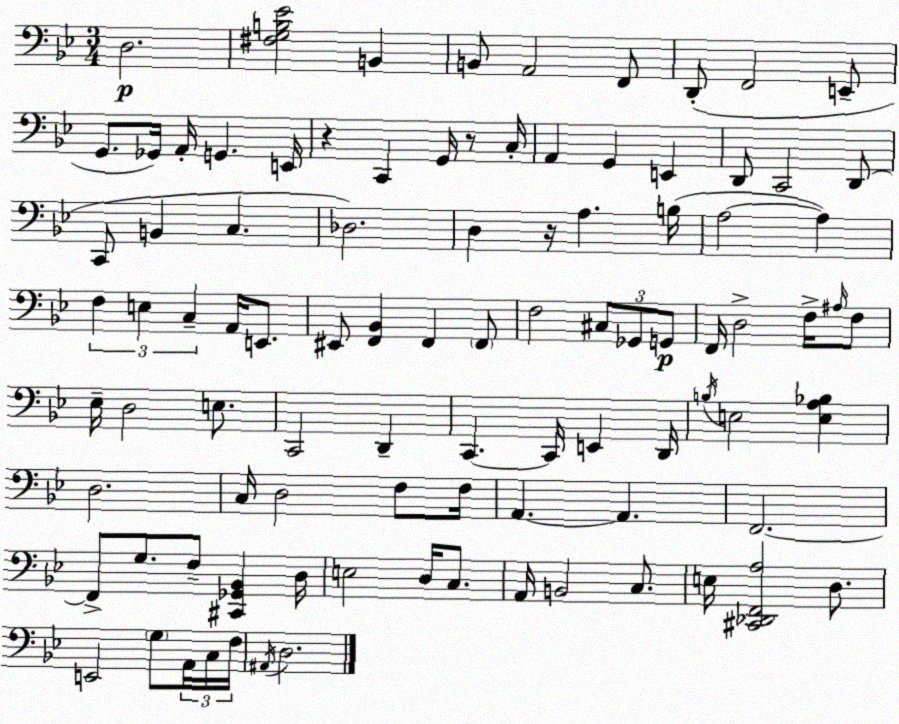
X:1
T:
M:3/4
L:1/8
K:Gm clef=bass
!p!D,6 | [^F,G,=B,E]4 =B,,2 | =B,, A,,4 F,, | (.D,, F,,4 !tenuto!=E,, |
G,,3/2 _G,,/2) .A,,/2 =G,,3 =E,,/2 | z2 C,,2 G,,/2 z .C,/2 | A,,2 G,,2 =E,,2 | D,, C,,4 (D,, |
C,, =B,,2 C,3 | _D,6) | D,2 z/2 A,3 (=B,/2 | A,4- A,2) |
(3F,2 =E,2 !tenuto!C,2 A,,/2 =E,,3/2 | ^E,, [F,,B,,]2 F,,2 F,, | F,4 (3^C, _G,, !p!=G,, | F,,/2 !accent!D,4 !accent!F,/2 {^A,/2} F, |
!tenuto!E,/2 D,4 =E,3/2 | C,,4 !tenuto!D,,2 | C,,3- C,,/2 =E,,2 D,,/2 | {/=B,/2} =E,4 [=E,A,_B,]2 |
D,6 | C,/2 D,4 F, F,/2 | A,,3- A,,3 | F,,6- |
!accent!F,, G,3/2 !tenuto!F, [^C,,_G,,B,,]2 D,/2 | =E,4 D,/2 C,3/2 | A,,/2 =B,,4 C,3/2 | =E,/2 [^C,,_D,,F,,A,]4 =D,3/2 |
=E,,4 G, (3A,,/2 C,/2 F,/2 | {/^A,,/2} D,6 |]